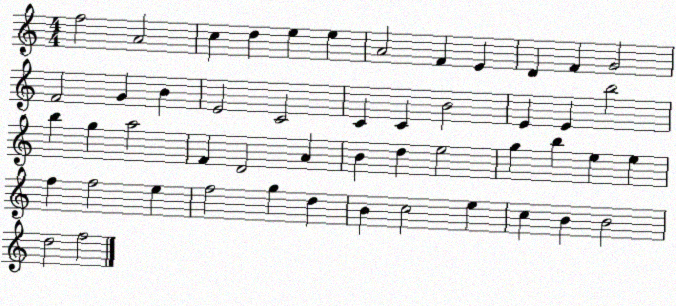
X:1
T:
M:4/4
L:1/8
K:C
f4 A4 | c2 d2 e2 e2 | A4 F2 E2 | D2 F2 G4 |
F4 G2 B2 | E4 C4 | C2 C2 B4 | E2 E2 b4 |
b2 g2 a4 | F2 D4 A2 | B2 d2 e4 | g2 b2 e2 e2 |
f2 f4 e2 | f4 g2 d2 | B2 c4 e2 | c2 B2 B4 |
d4 f4 |]